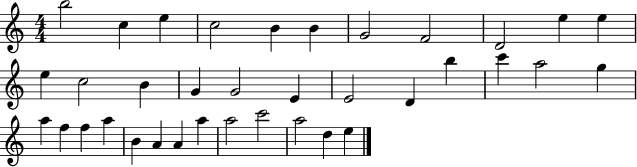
{
  \clef treble
  \numericTimeSignature
  \time 4/4
  \key c \major
  b''2 c''4 e''4 | c''2 b'4 b'4 | g'2 f'2 | d'2 e''4 e''4 | \break e''4 c''2 b'4 | g'4 g'2 e'4 | e'2 d'4 b''4 | c'''4 a''2 g''4 | \break a''4 f''4 f''4 a''4 | b'4 a'4 a'4 a''4 | a''2 c'''2 | a''2 d''4 e''4 | \break \bar "|."
}